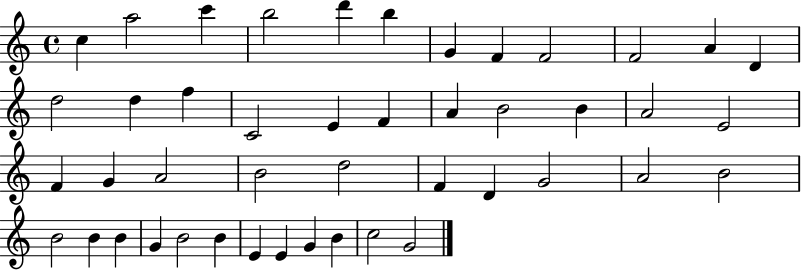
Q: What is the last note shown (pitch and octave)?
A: G4